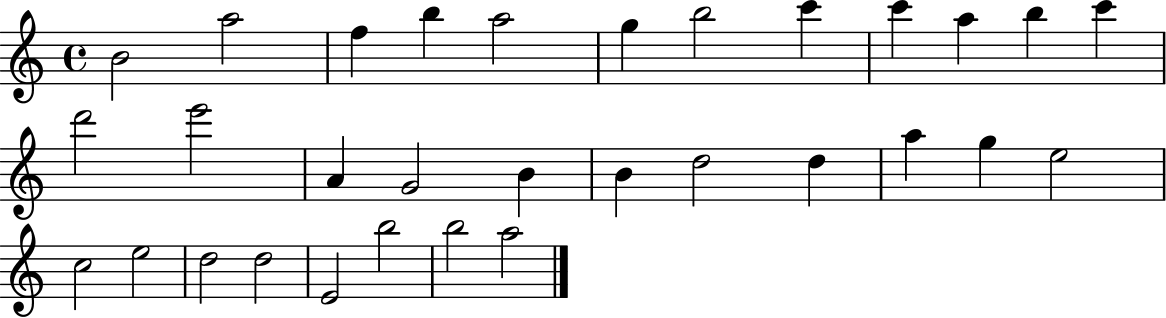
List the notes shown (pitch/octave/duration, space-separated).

B4/h A5/h F5/q B5/q A5/h G5/q B5/h C6/q C6/q A5/q B5/q C6/q D6/h E6/h A4/q G4/h B4/q B4/q D5/h D5/q A5/q G5/q E5/h C5/h E5/h D5/h D5/h E4/h B5/h B5/h A5/h